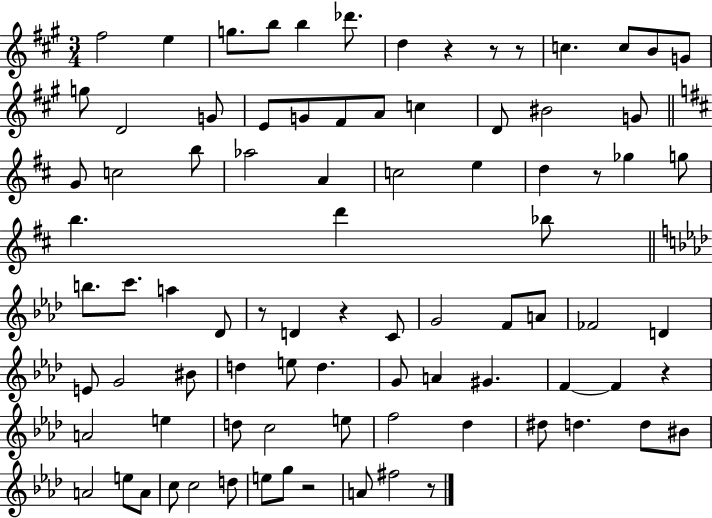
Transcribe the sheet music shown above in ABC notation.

X:1
T:
M:3/4
L:1/8
K:A
f4 e2 | =g3/2 b b2 _d'3/2 | d2 z2 z z | =c3 =c B =G |
=g D4 =G | E =G F A =c2 | D ^B4 =G ||
K:Bm
G =c4 b | _a4 =A2 | =c4 e2 | d2 z _g2 =g |
b3 d'2 _b ||
K:Fm
=b3/2 c'3/2 =a2 D | z =D2 z2 C | G4 F =A | _F4 =D2 |
=E G4 ^B | =d2 =e =d3 | G =A2 ^G3 | F2- F2 z2 |
=A4 =e2 | =d c4 =e | f4 d2 | ^d =d3 =d ^B |
=A4 =e =A | c c4 =d | =e g z4 | =A ^f4 z |]